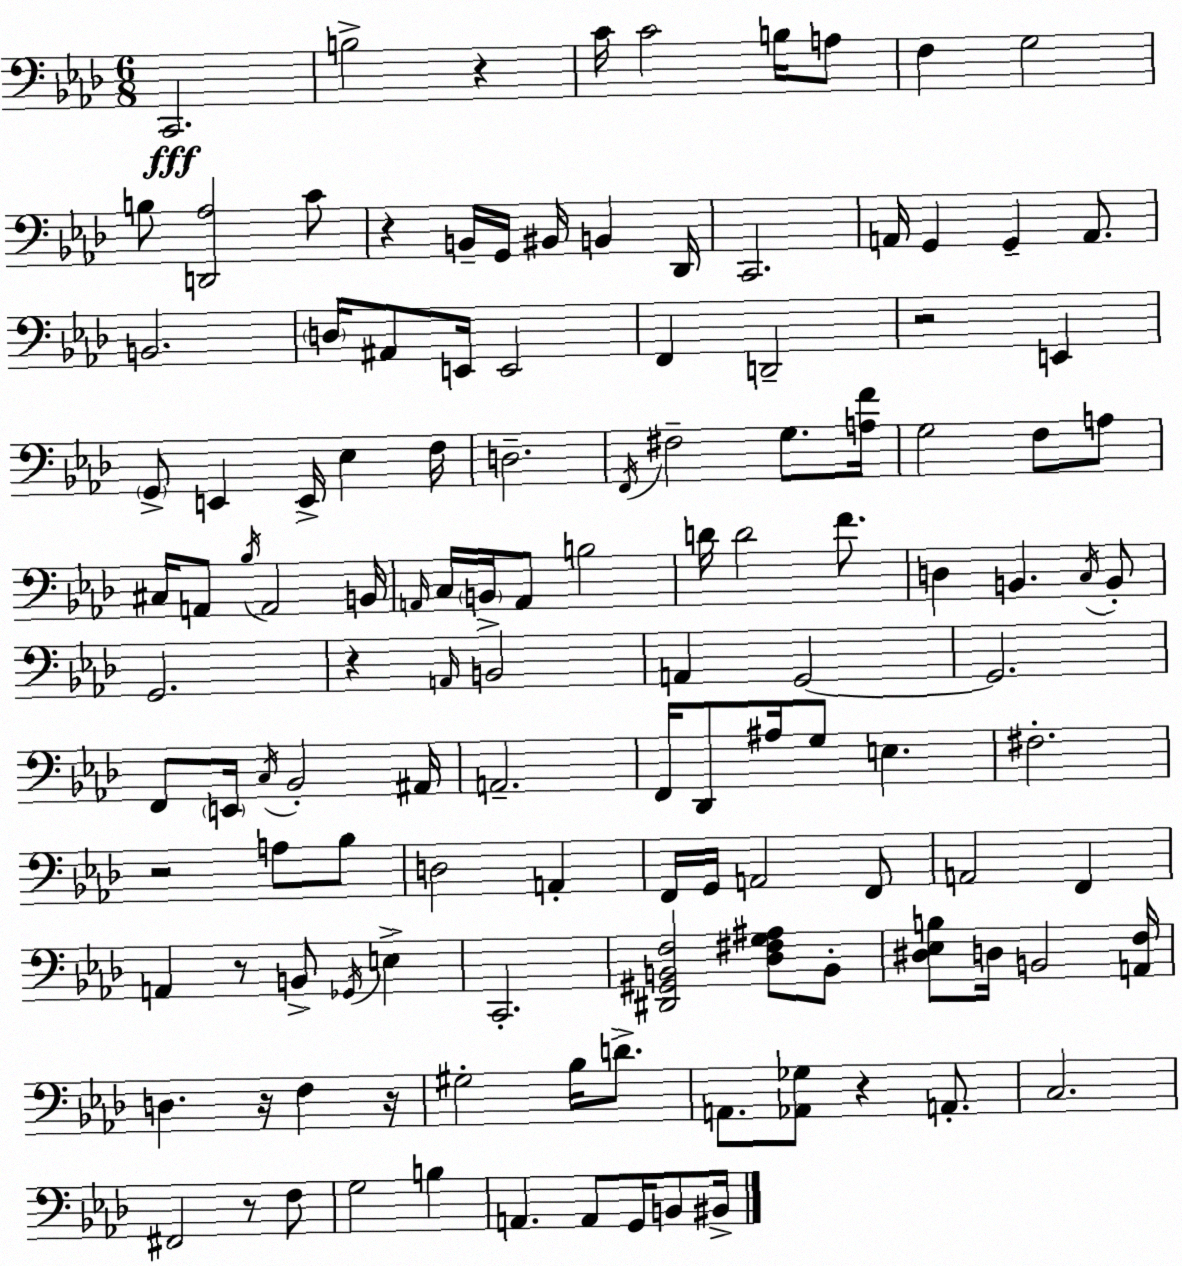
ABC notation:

X:1
T:
M:6/8
L:1/8
K:Ab clef=bass
!fff!C,,6 | !accent!=B,4 z2 | C/2 C4 =B,/2 =A, | F,2 G,4 |
=B, [=D,,A,]4 C | z2 !tenuto!=B,,/2 G,,/2 ^B,,/2 =B,,2 D,,/2 | C,,6 | =A,,/2 G,,2 !tenuto!G,,2 =A,,3/2 |
=B,,6 | =D,/2 ^A,, =E,,/2 =E,,4 | F,,2 !tenuto!=D,,4 | z4 =E,,2 |
!accent!G,, =E,,2 !accent!=E,,/2 _E,2 F,/2 | !tenuto!=D,6 | {/F,,/2} !tenuto!^F,4 G,3/2 [=A,=F]/2 | G,4 F, =A, |
^C,/2 =A,, {/B,/2} =A,,4 =B,,/2 | {=A,,/2} C,/2 !accent!=B,,/2 =A,, =B,4 | =D/2 =D4 F3/2 | =D,2 =B,,3 {/C,/2} .=B,, |
G,,6 | z2 {=A,,/2} =B,,4 | =A,,2 G,,4- | G,,6 |
F,, =E,,/2 {/C,/2} .B,,4 ^A,,/2 | !tenuto!=A,,6 | F,,/2 D,, ^A,/2 G, =E,3 | .^F,6 |
z4 =A, B, | =D,4 .=A,,2 | F,,/2 G,,/2 =A,,4 F,, | =A,,4 F,,2 |
=A,,2 z !accent!=B,, {/_G,,/2} !accent!=E,2 | .C,,6 | [^D,,^G,,=B,,F,]4 [_D,^F,=G,^A,] .=B,, | [^D,E,=B,] =D,/2 =B,,4 [=A,,F,]/2 |
=D,3 z/2 F,2 z/2 | .^G,4 B,/2 !accent!=D3/2 | =A,,3/2 [_A,,_G,] z2 .=A,,3/2 | C,6 |
^F,,4 z =F, | G,4 =B,2 | =A,,3 =A,, G,,/2 =B,, !accent!^B,,/2 |]